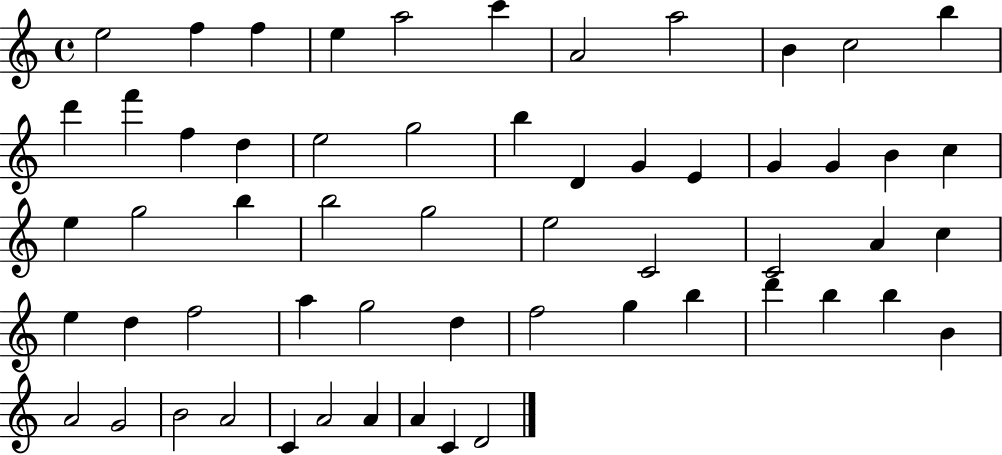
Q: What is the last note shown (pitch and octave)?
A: D4